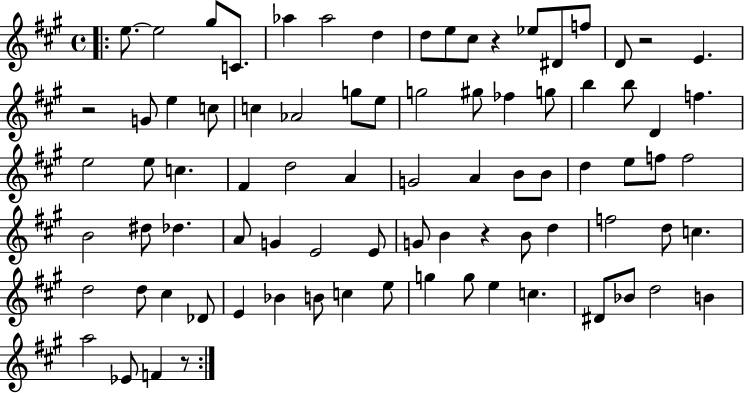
E5/e. E5/h G#5/e C4/e. Ab5/q Ab5/h D5/q D5/e E5/e C#5/e R/q Eb5/e D#4/e F5/e D4/e R/h E4/q. R/h G4/e E5/q C5/e C5/q Ab4/h G5/e E5/e G5/h G#5/e Fb5/q G5/e B5/q B5/e D4/q F5/q. E5/h E5/e C5/q. F#4/q D5/h A4/q G4/h A4/q B4/e B4/e D5/q E5/e F5/e F5/h B4/h D#5/e Db5/q. A4/e G4/q E4/h E4/e G4/e B4/q R/q B4/e D5/q F5/h D5/e C5/q. D5/h D5/e C#5/q Db4/e E4/q Bb4/q B4/e C5/q E5/e G5/q G5/e E5/q C5/q. D#4/e Bb4/e D5/h B4/q A5/h Eb4/e F4/q R/e